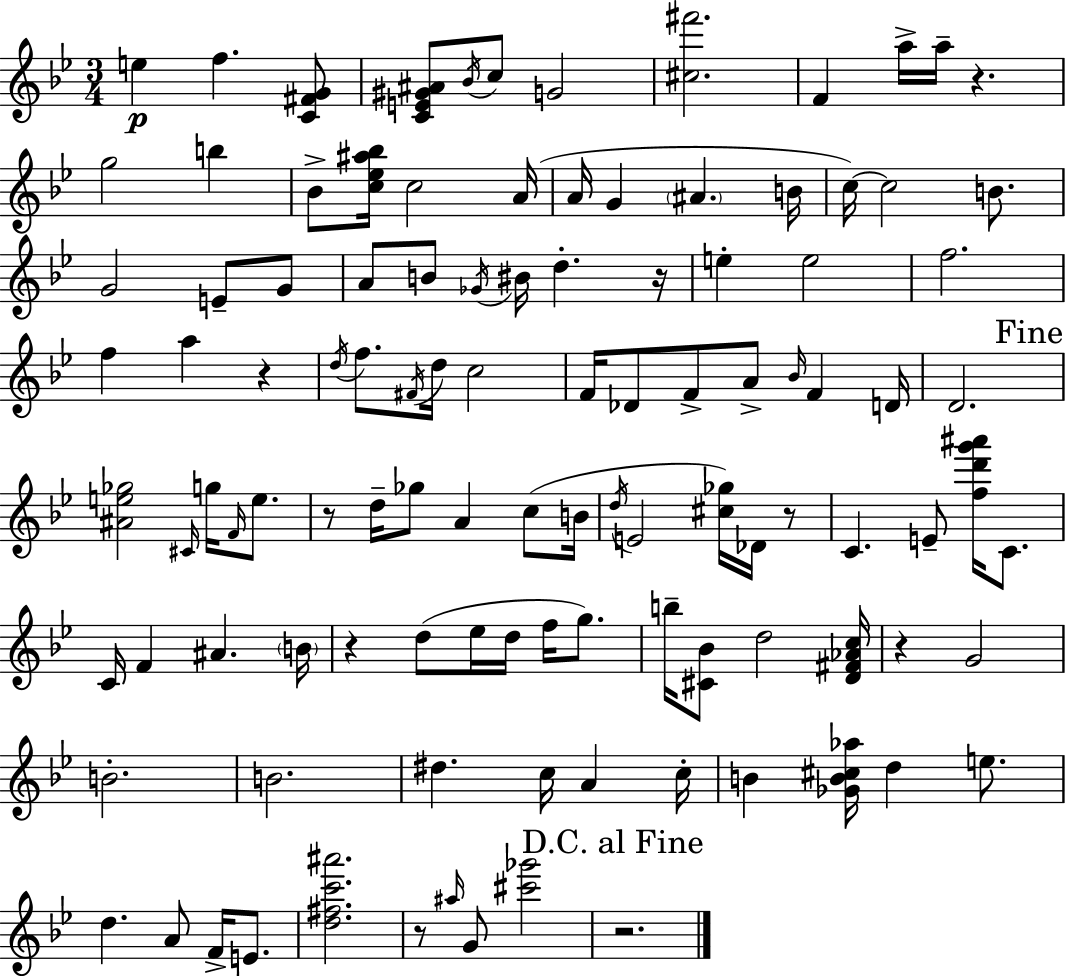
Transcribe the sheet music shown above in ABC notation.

X:1
T:
M:3/4
L:1/8
K:Bb
!p!=e2 f3 [C^FG] | [C=E^G^A] {/B/2} c =G4 | [^c^f']6 | F2 !accent!a/2 !tenuto!a/2 z3 |
g4 =b2 | !accent!B [ce^ab]/2 c4 (=A/2 | A/2 G2 ^A3 =B/2 | c/2-) c4 =B3/2 |
G4 !tenuto!=E G | A =B {/_G/2} ^B/2 .d3 z/2 | .=e2 =e4 | f6 |
f2 a2 z2 | {/d/2} f3/2 {/^F/2} d/2 c4 | F/2 _D !accent!F !accent!A {B/2} F2 =D/2 | D6 "^Fine"|
[^A=e_g]4 {^C/2} =g/2 {F/2} =e3/2 | z !tenuto!d/2 _g A2 (c =B/2 | {/d/2} =E4 [^c_g]/2) _D/2 z | C3 !tenuto!=E [fd'g'^a']/2 C3/2 |
C/2 F2 ^A3 =B/2 | z2 (d e/2 d/2 f/2 g3/2) | !tenuto!=b/2 [^C_B] d4 [D^F_A=c]/2 | z2 G4 |
.=B6 | =B6 | ^d3 c/2 A2 .c/2 | =B2 [_G=B^c_a]/2 d2 =e3/2 |
d3 A !accent!F/2 =E3/2 | [d^fc'^a']6 | z {^a/2} G [^c'_g']4 | z6 "^D.C. al Fine"|]